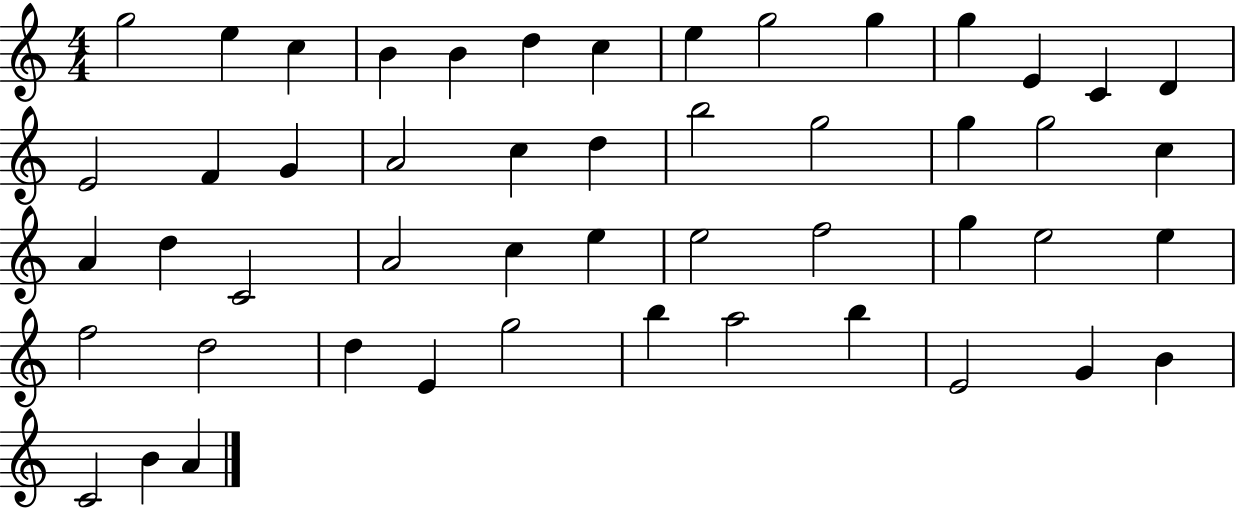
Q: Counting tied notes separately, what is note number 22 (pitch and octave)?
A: G5